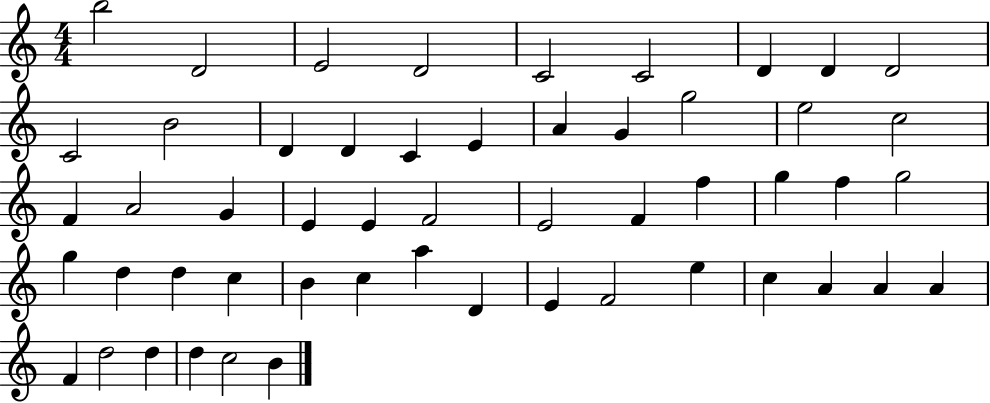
{
  \clef treble
  \numericTimeSignature
  \time 4/4
  \key c \major
  b''2 d'2 | e'2 d'2 | c'2 c'2 | d'4 d'4 d'2 | \break c'2 b'2 | d'4 d'4 c'4 e'4 | a'4 g'4 g''2 | e''2 c''2 | \break f'4 a'2 g'4 | e'4 e'4 f'2 | e'2 f'4 f''4 | g''4 f''4 g''2 | \break g''4 d''4 d''4 c''4 | b'4 c''4 a''4 d'4 | e'4 f'2 e''4 | c''4 a'4 a'4 a'4 | \break f'4 d''2 d''4 | d''4 c''2 b'4 | \bar "|."
}